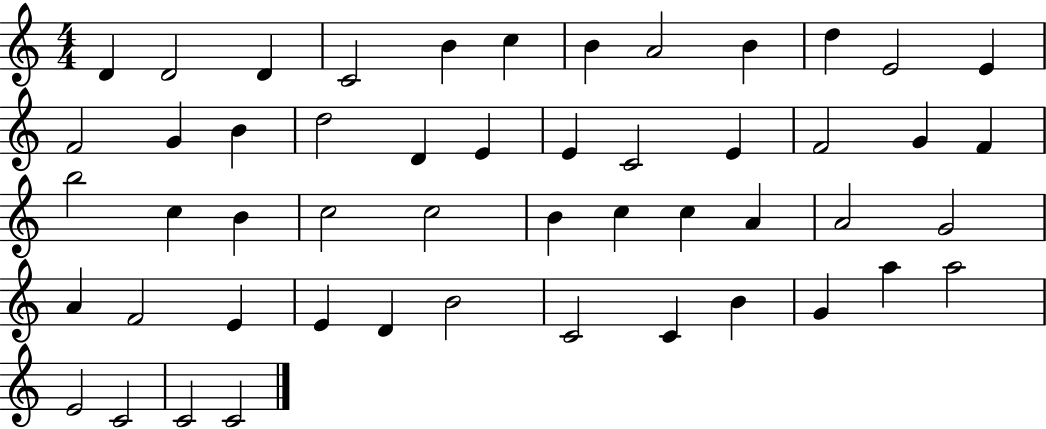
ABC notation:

X:1
T:
M:4/4
L:1/8
K:C
D2 D4 D2 | C4 B2 c2 | B2 A4 B2 | d2 E4 E2 |
F4 G2 B2 | d4 D2 E2 | E2 C4 E2 | F4 G2 F2 |
b4 c2 B2 | c4 c4 | B2 c2 c2 A2 | A4 G4 |
A2 F4 E2 | E2 D2 B4 | C4 C2 B2 | G2 a2 a4 |
E4 C4 | C4 C4 |]